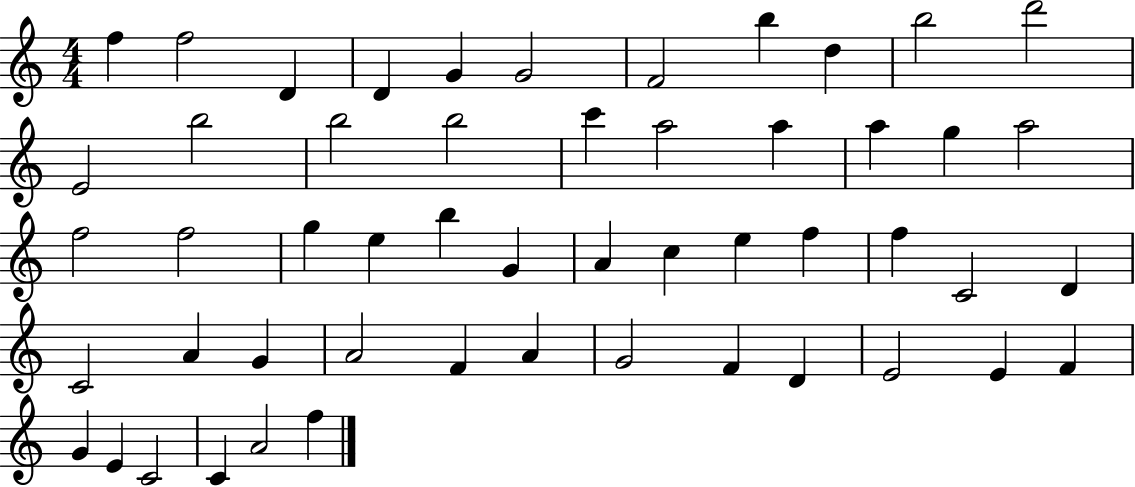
F5/q F5/h D4/q D4/q G4/q G4/h F4/h B5/q D5/q B5/h D6/h E4/h B5/h B5/h B5/h C6/q A5/h A5/q A5/q G5/q A5/h F5/h F5/h G5/q E5/q B5/q G4/q A4/q C5/q E5/q F5/q F5/q C4/h D4/q C4/h A4/q G4/q A4/h F4/q A4/q G4/h F4/q D4/q E4/h E4/q F4/q G4/q E4/q C4/h C4/q A4/h F5/q